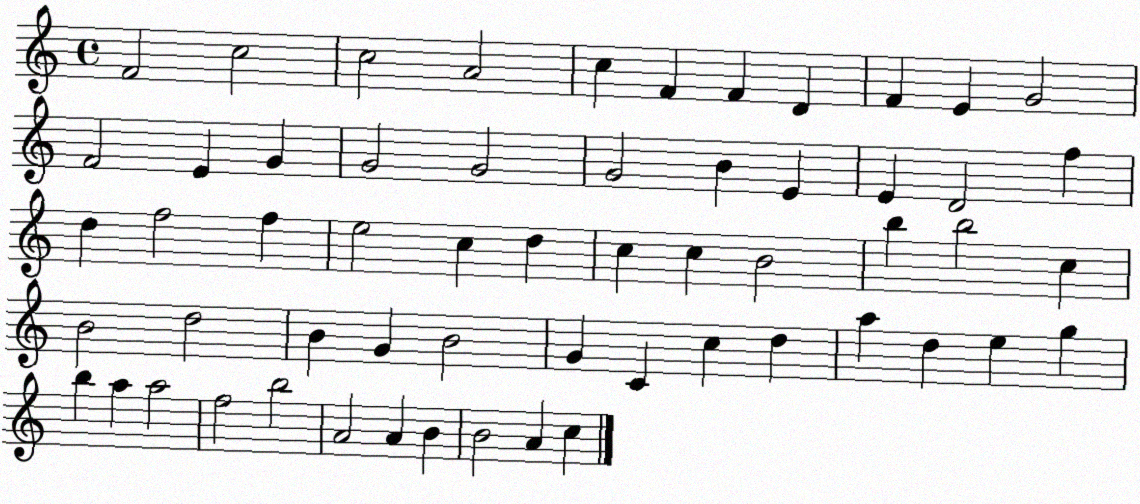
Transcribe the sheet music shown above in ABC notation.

X:1
T:
M:C
L:1/8
K:C
F4 c4 | c4 A4 | c2 F2 F2 D2 | F2 E2 G4 |
F4 E2 G2 | G4 G4 | G4 B2 E2 | E2 D4 f2 |
d2 f4 f2 | e4 c2 d2 | c2 c2 B4 | b2 b4 c2 |
B4 d4 | B2 G2 B4 | G2 C2 c2 d2 | a2 d2 e2 g2 |
b2 a2 a4 | f4 b4 | A4 A2 B2 | B4 A2 c2 |]